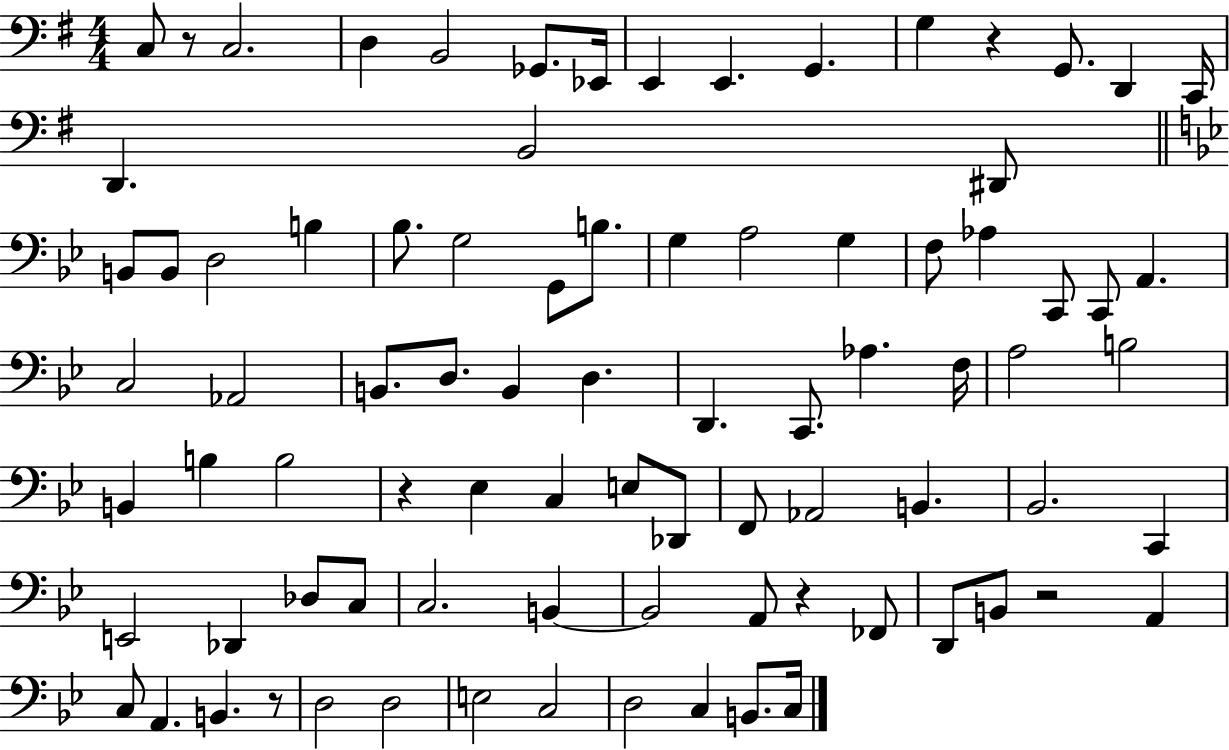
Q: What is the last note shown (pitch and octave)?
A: C3